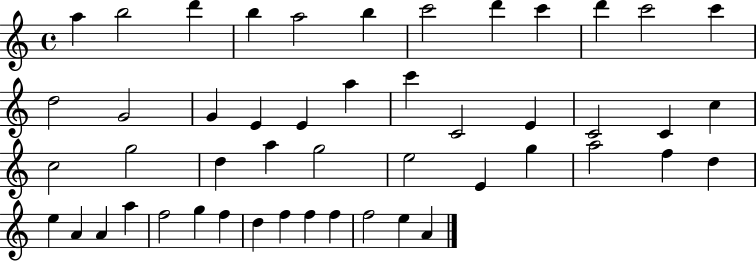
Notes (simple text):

A5/q B5/h D6/q B5/q A5/h B5/q C6/h D6/q C6/q D6/q C6/h C6/q D5/h G4/h G4/q E4/q E4/q A5/q C6/q C4/h E4/q C4/h C4/q C5/q C5/h G5/h D5/q A5/q G5/h E5/h E4/q G5/q A5/h F5/q D5/q E5/q A4/q A4/q A5/q F5/h G5/q F5/q D5/q F5/q F5/q F5/q F5/h E5/q A4/q